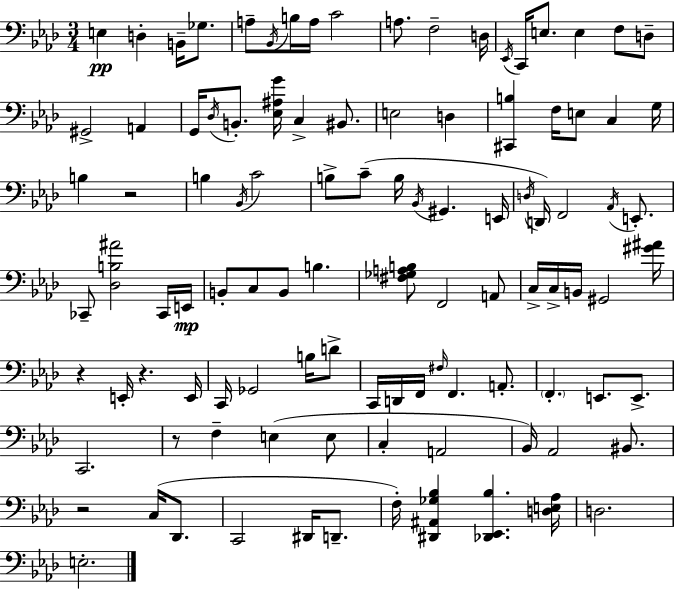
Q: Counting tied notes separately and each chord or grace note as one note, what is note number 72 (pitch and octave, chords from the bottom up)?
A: D2